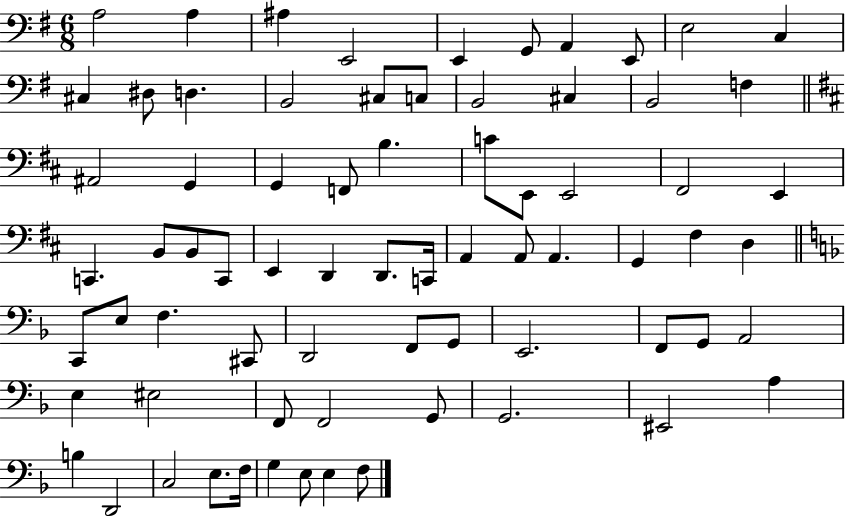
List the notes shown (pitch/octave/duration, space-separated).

A3/h A3/q A#3/q E2/h E2/q G2/e A2/q E2/e E3/h C3/q C#3/q D#3/e D3/q. B2/h C#3/e C3/e B2/h C#3/q B2/h F3/q A#2/h G2/q G2/q F2/e B3/q. C4/e E2/e E2/h F#2/h E2/q C2/q. B2/e B2/e C2/e E2/q D2/q D2/e. C2/s A2/q A2/e A2/q. G2/q F#3/q D3/q C2/e E3/e F3/q. C#2/e D2/h F2/e G2/e E2/h. F2/e G2/e A2/h E3/q E#3/h F2/e F2/h G2/e G2/h. E#2/h A3/q B3/q D2/h C3/h E3/e. F3/s G3/q E3/e E3/q F3/e